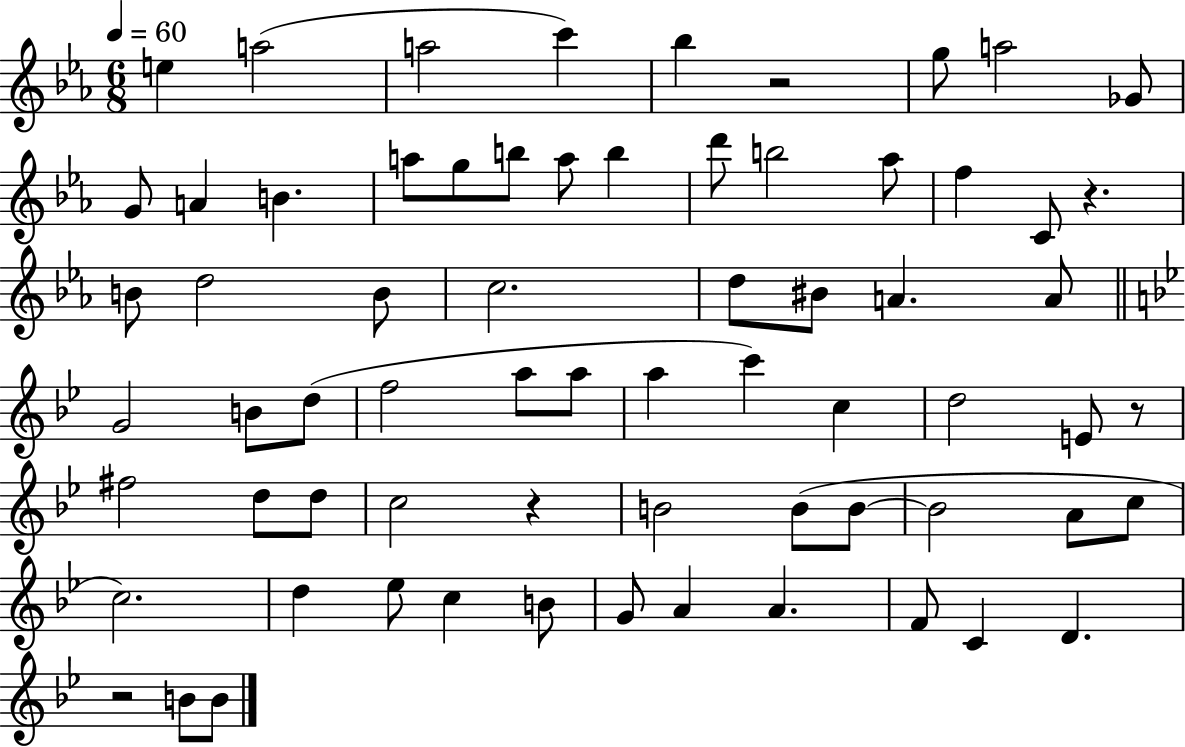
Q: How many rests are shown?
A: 5